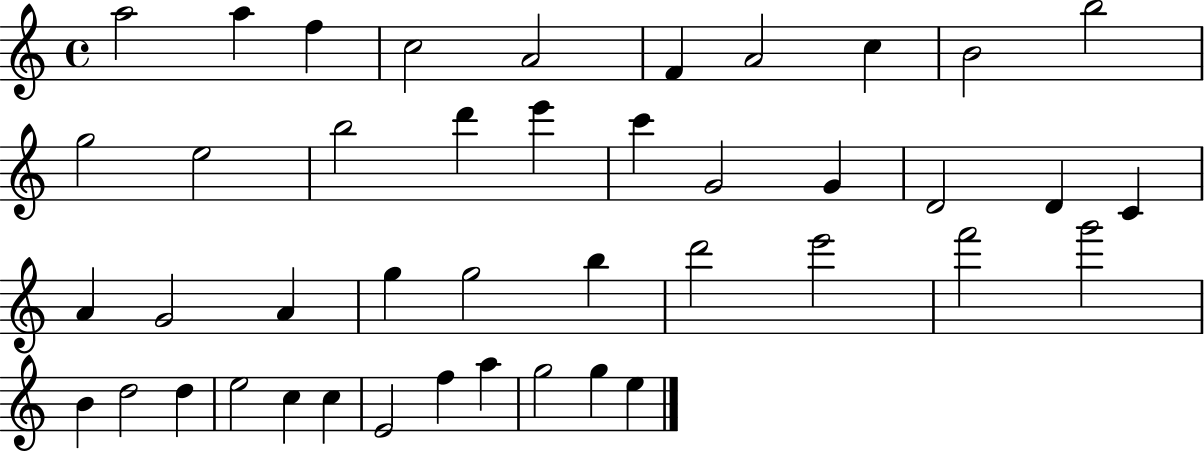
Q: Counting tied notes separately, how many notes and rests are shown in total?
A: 43